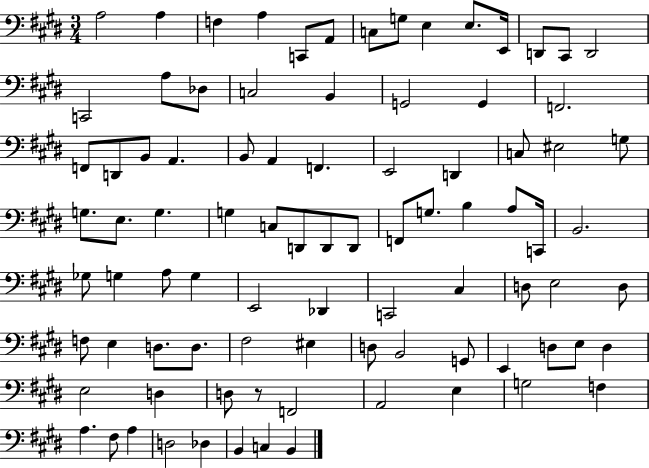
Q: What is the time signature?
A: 3/4